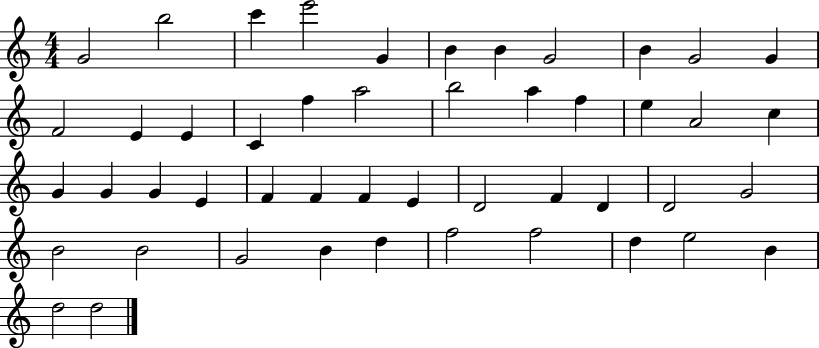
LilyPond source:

{
  \clef treble
  \numericTimeSignature
  \time 4/4
  \key c \major
  g'2 b''2 | c'''4 e'''2 g'4 | b'4 b'4 g'2 | b'4 g'2 g'4 | \break f'2 e'4 e'4 | c'4 f''4 a''2 | b''2 a''4 f''4 | e''4 a'2 c''4 | \break g'4 g'4 g'4 e'4 | f'4 f'4 f'4 e'4 | d'2 f'4 d'4 | d'2 g'2 | \break b'2 b'2 | g'2 b'4 d''4 | f''2 f''2 | d''4 e''2 b'4 | \break d''2 d''2 | \bar "|."
}